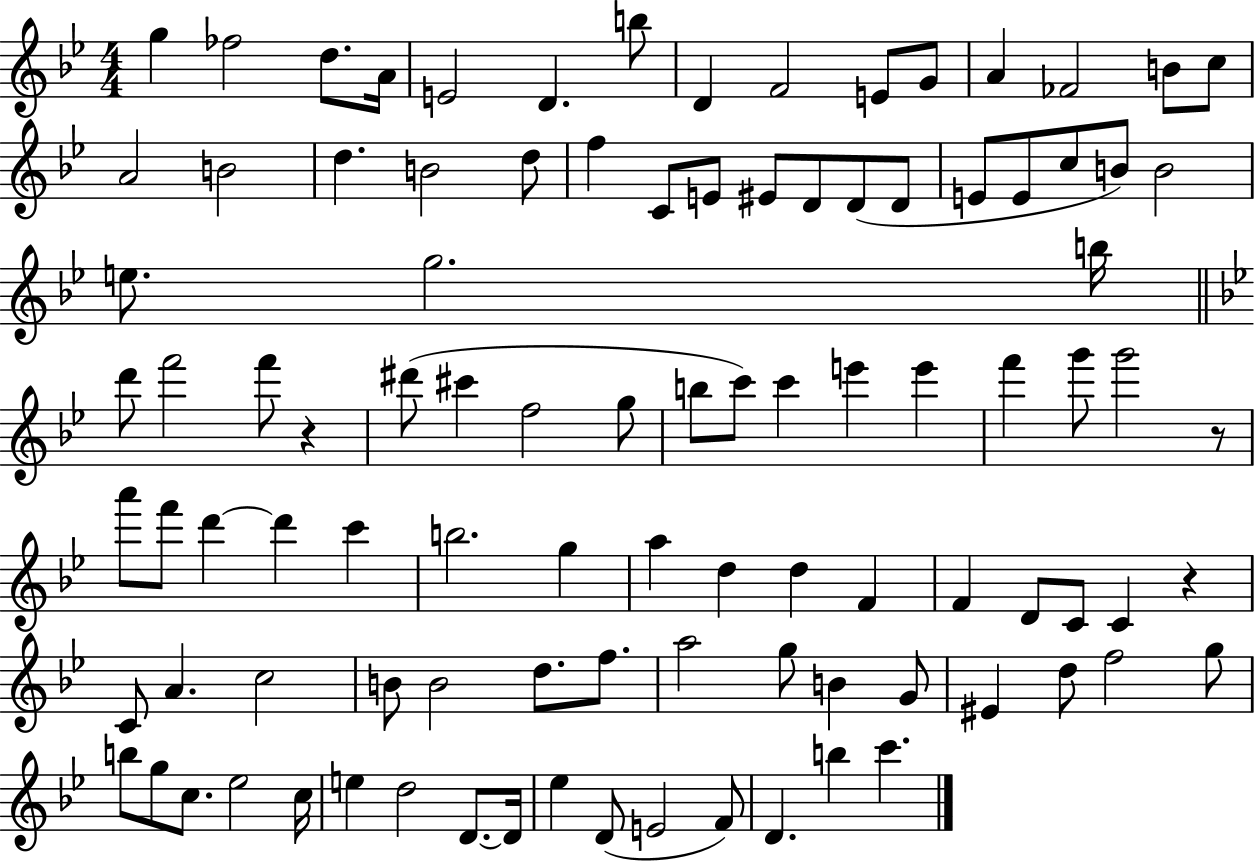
G5/q Fb5/h D5/e. A4/s E4/h D4/q. B5/e D4/q F4/h E4/e G4/e A4/q Fb4/h B4/e C5/e A4/h B4/h D5/q. B4/h D5/e F5/q C4/e E4/e E#4/e D4/e D4/e D4/e E4/e E4/e C5/e B4/e B4/h E5/e. G5/h. B5/s D6/e F6/h F6/e R/q D#6/e C#6/q F5/h G5/e B5/e C6/e C6/q E6/q E6/q F6/q G6/e G6/h R/e A6/e F6/e D6/q D6/q C6/q B5/h. G5/q A5/q D5/q D5/q F4/q F4/q D4/e C4/e C4/q R/q C4/e A4/q. C5/h B4/e B4/h D5/e. F5/e. A5/h G5/e B4/q G4/e E#4/q D5/e F5/h G5/e B5/e G5/e C5/e. Eb5/h C5/s E5/q D5/h D4/e. D4/s Eb5/q D4/e E4/h F4/e D4/q. B5/q C6/q.